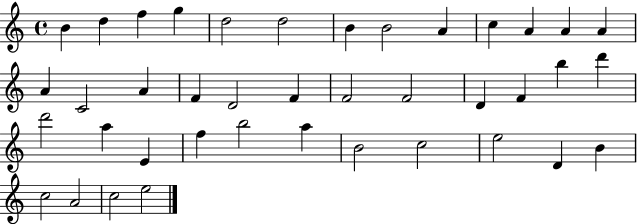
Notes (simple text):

B4/q D5/q F5/q G5/q D5/h D5/h B4/q B4/h A4/q C5/q A4/q A4/q A4/q A4/q C4/h A4/q F4/q D4/h F4/q F4/h F4/h D4/q F4/q B5/q D6/q D6/h A5/q E4/q F5/q B5/h A5/q B4/h C5/h E5/h D4/q B4/q C5/h A4/h C5/h E5/h